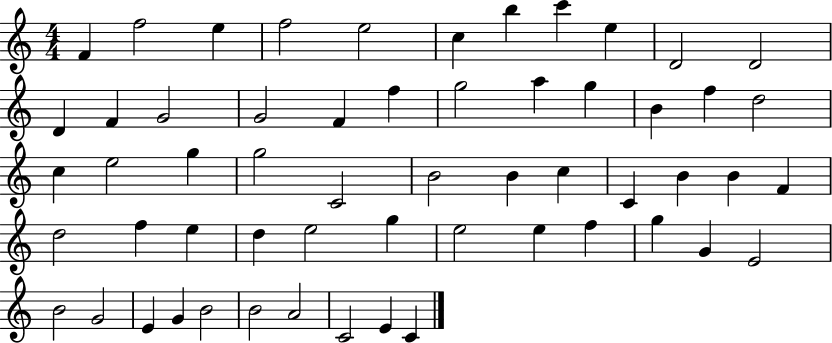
F4/q F5/h E5/q F5/h E5/h C5/q B5/q C6/q E5/q D4/h D4/h D4/q F4/q G4/h G4/h F4/q F5/q G5/h A5/q G5/q B4/q F5/q D5/h C5/q E5/h G5/q G5/h C4/h B4/h B4/q C5/q C4/q B4/q B4/q F4/q D5/h F5/q E5/q D5/q E5/h G5/q E5/h E5/q F5/q G5/q G4/q E4/h B4/h G4/h E4/q G4/q B4/h B4/h A4/h C4/h E4/q C4/q